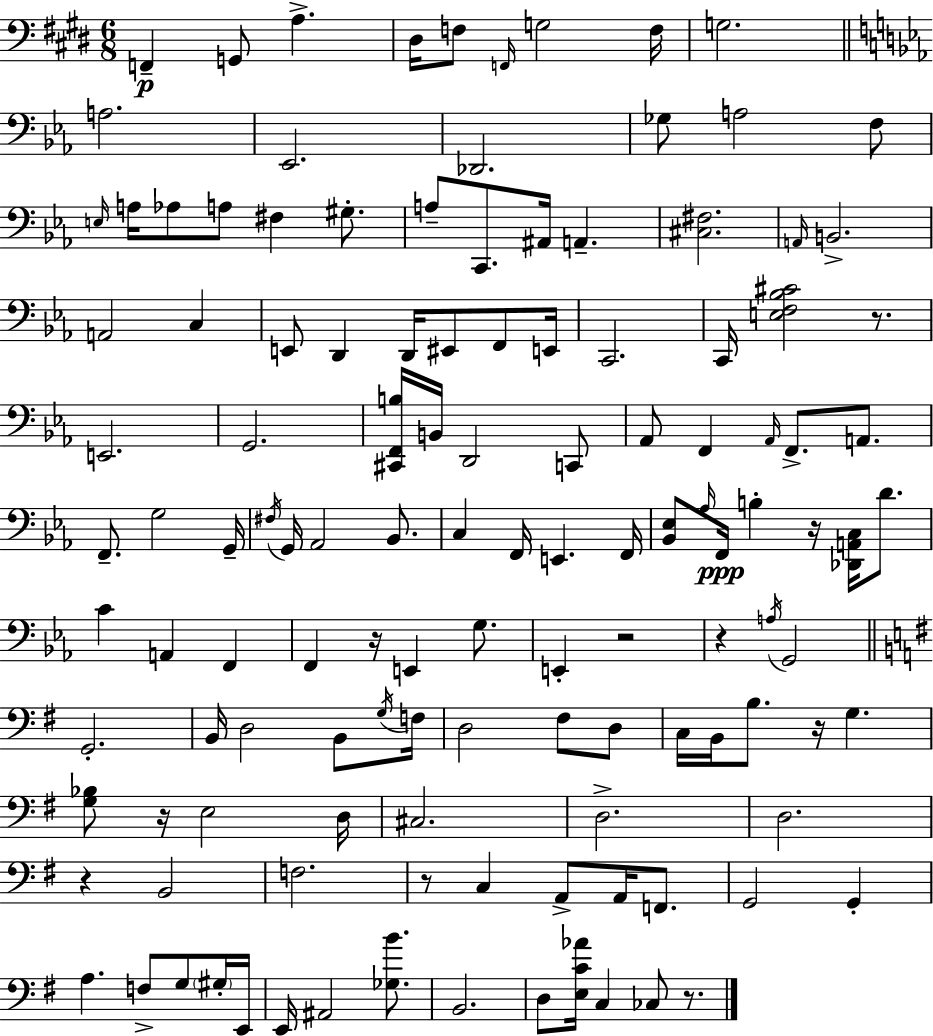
F2/q G2/e A3/q. D#3/s F3/e {F2/s} G3/h F3/s G3/h. A3/h. Eb2/h. Db2/h. Gb3/e A3/h F3/e {E3/s} A3/s Ab3/e A3/e F#3/q G#3/e. A3/e C2/e. A#2/s A2/q. [C#3,F#3]/h. {A2/s} B2/h. A2/h C3/q E2/e D2/q D2/s E#2/e F2/e E2/s C2/h. C2/s [E3,F3,Bb3,C#4]/h R/e. E2/h. G2/h. [C#2,F2,B3]/s B2/s D2/h C2/e Ab2/e F2/q {Ab2/s} F2/e. A2/e. F2/e. G3/h G2/s {F#3/s} G2/s Ab2/h Bb2/e. C3/q F2/s E2/q. F2/s [Bb2,Eb3]/e {Ab3/s} F2/s B3/q R/s [Db2,A2,C3]/s D4/e. C4/q A2/q F2/q F2/q R/s E2/q G3/e. E2/q R/h R/q {A3/s} G2/h G2/h. B2/s D3/h B2/e {G3/s} F3/s D3/h F#3/e D3/e C3/s B2/s B3/e. R/s G3/q. [G3,Bb3]/e R/s E3/h D3/s C#3/h. D3/h. D3/h. R/q B2/h F3/h. R/e C3/q A2/e A2/s F2/e. G2/h G2/q A3/q. F3/e G3/e G#3/s E2/s E2/s A#2/h [Gb3,B4]/e. B2/h. D3/e [E3,C4,Ab4]/s C3/q Cb3/e R/e.